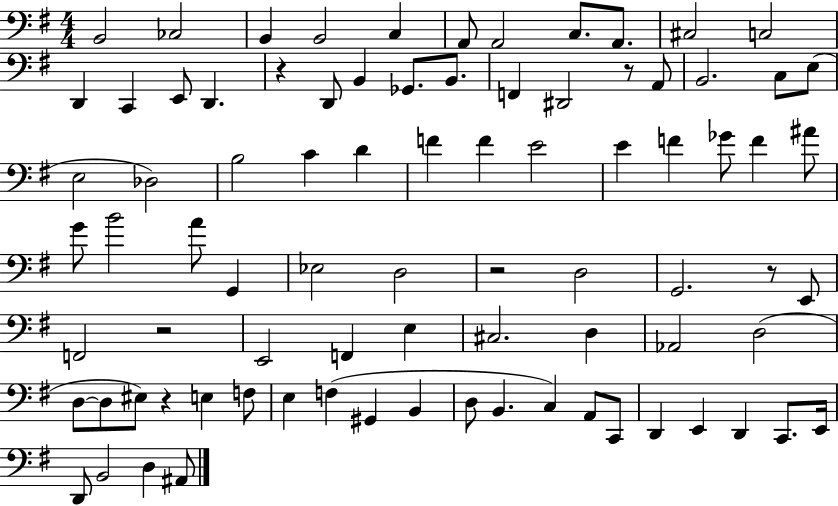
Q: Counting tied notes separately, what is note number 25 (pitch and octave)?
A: E3